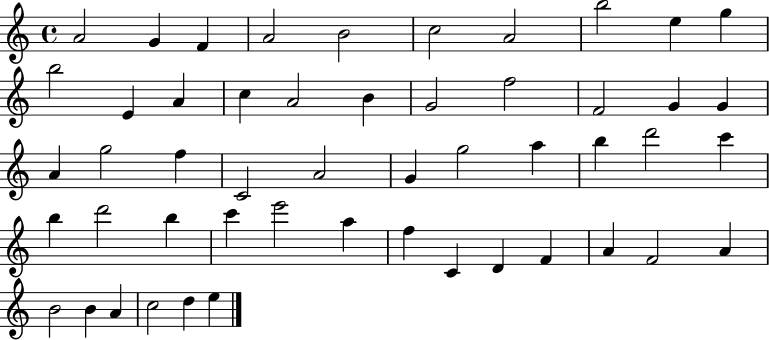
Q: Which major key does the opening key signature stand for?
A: C major